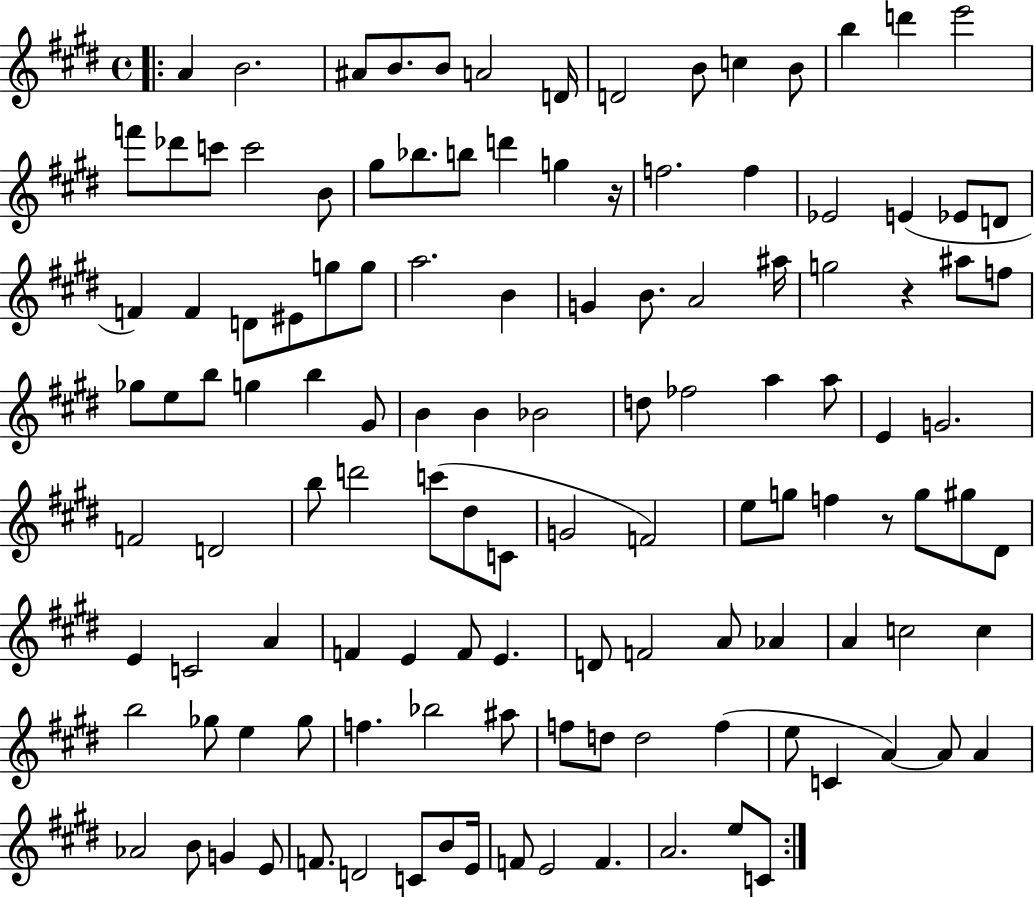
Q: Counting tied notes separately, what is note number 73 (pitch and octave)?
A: G5